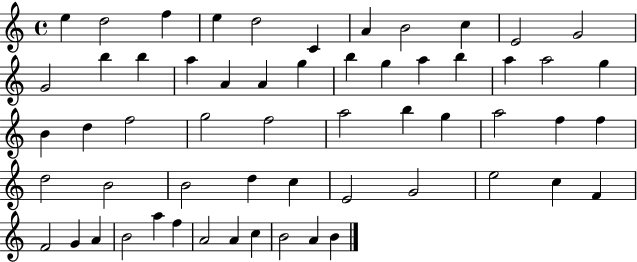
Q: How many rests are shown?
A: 0